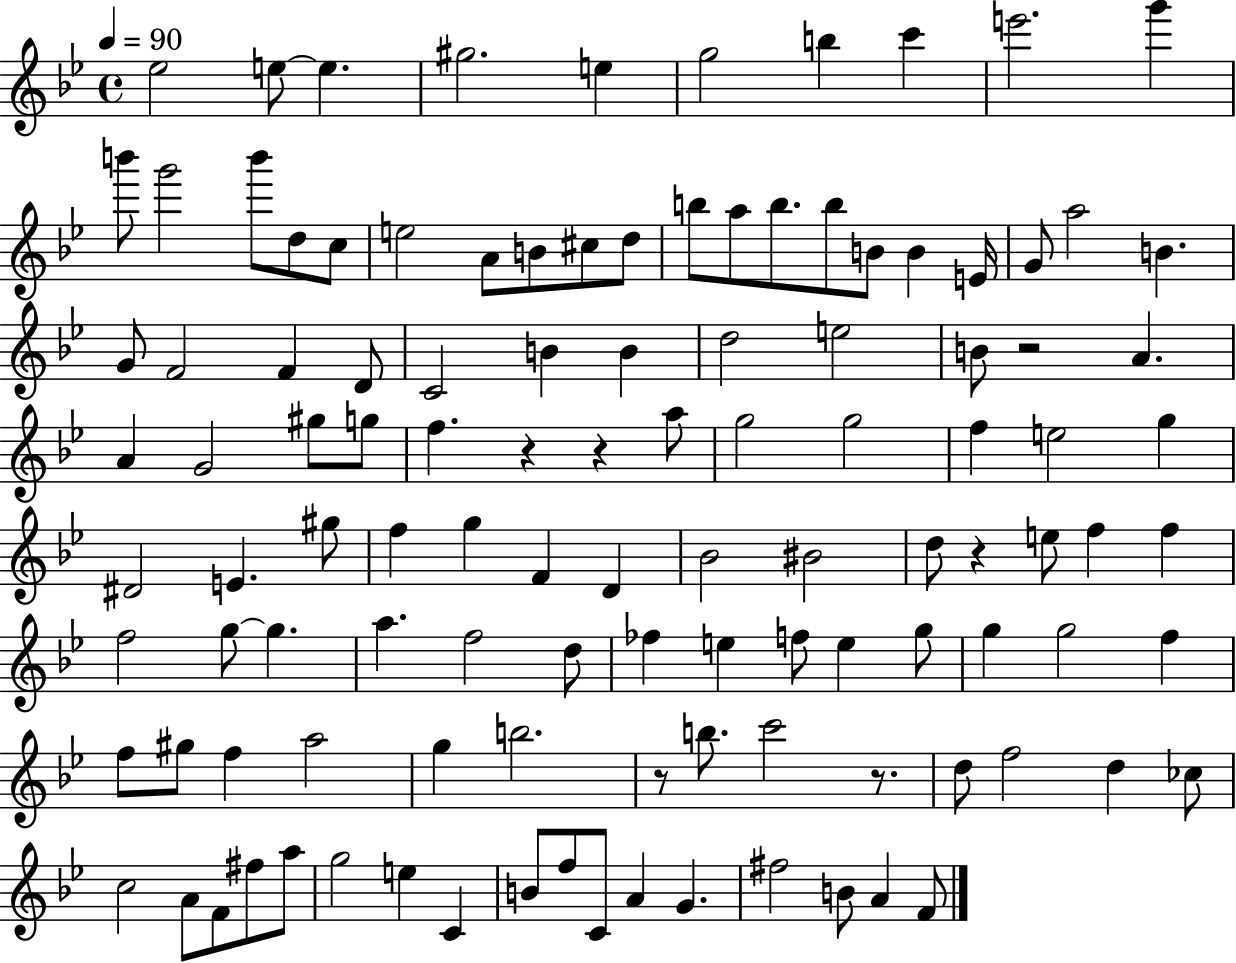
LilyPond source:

{
  \clef treble
  \time 4/4
  \defaultTimeSignature
  \key bes \major
  \tempo 4 = 90
  ees''2 e''8~ e''4. | gis''2. e''4 | g''2 b''4 c'''4 | e'''2. g'''4 | \break b'''8 g'''2 b'''8 d''8 c''8 | e''2 a'8 b'8 cis''8 d''8 | b''8 a''8 b''8. b''8 b'8 b'4 e'16 | g'8 a''2 b'4. | \break g'8 f'2 f'4 d'8 | c'2 b'4 b'4 | d''2 e''2 | b'8 r2 a'4. | \break a'4 g'2 gis''8 g''8 | f''4. r4 r4 a''8 | g''2 g''2 | f''4 e''2 g''4 | \break dis'2 e'4. gis''8 | f''4 g''4 f'4 d'4 | bes'2 bis'2 | d''8 r4 e''8 f''4 f''4 | \break f''2 g''8~ g''4. | a''4. f''2 d''8 | fes''4 e''4 f''8 e''4 g''8 | g''4 g''2 f''4 | \break f''8 gis''8 f''4 a''2 | g''4 b''2. | r8 b''8. c'''2 r8. | d''8 f''2 d''4 ces''8 | \break c''2 a'8 f'8 fis''8 a''8 | g''2 e''4 c'4 | b'8 f''8 c'8 a'4 g'4. | fis''2 b'8 a'4 f'8 | \break \bar "|."
}